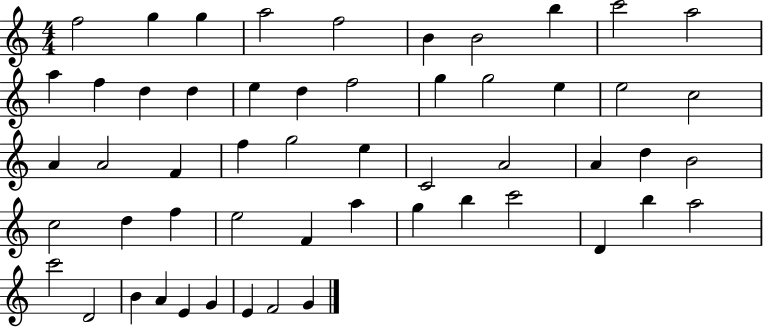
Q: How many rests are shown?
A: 0